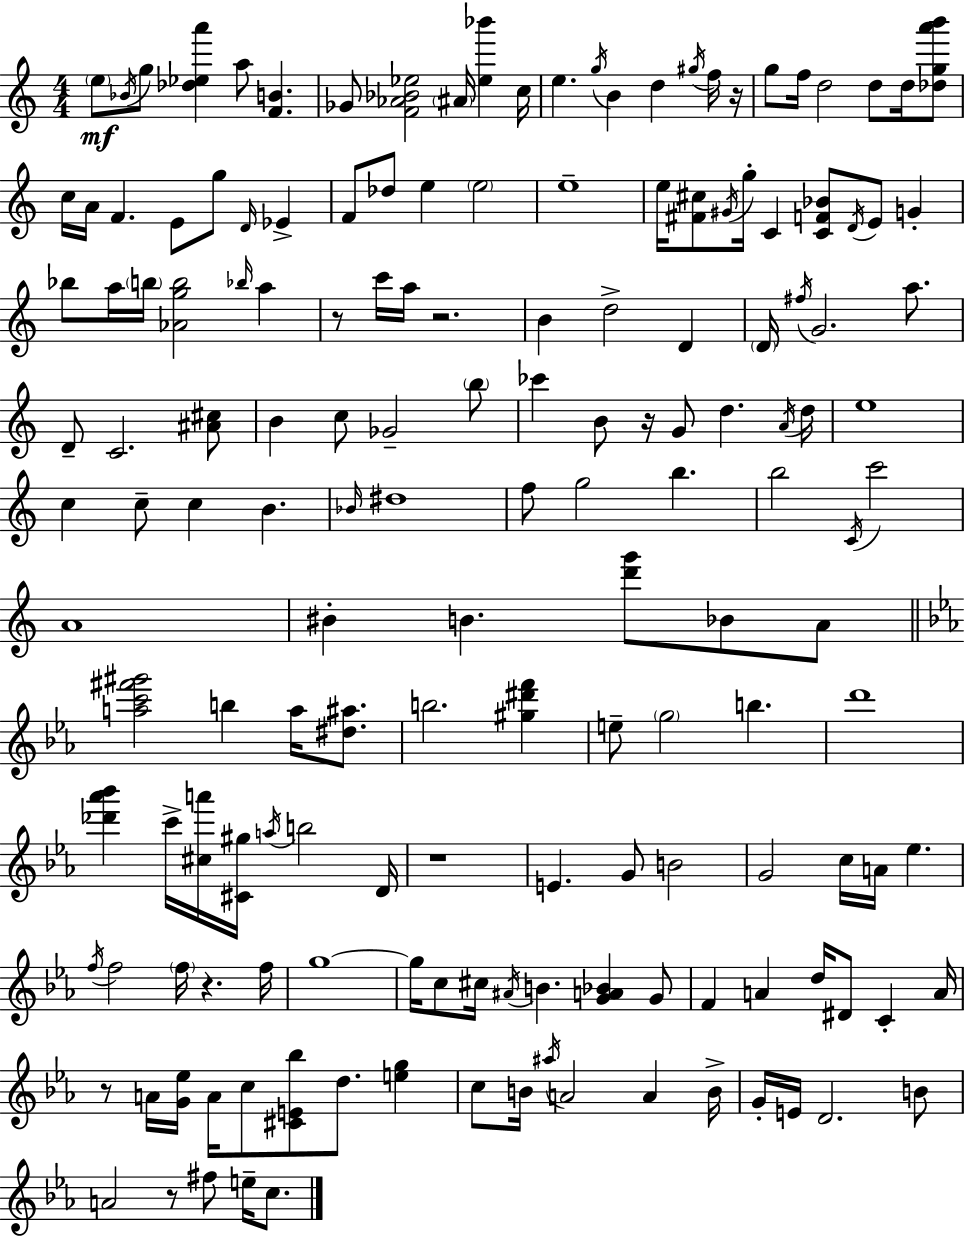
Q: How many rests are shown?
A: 8